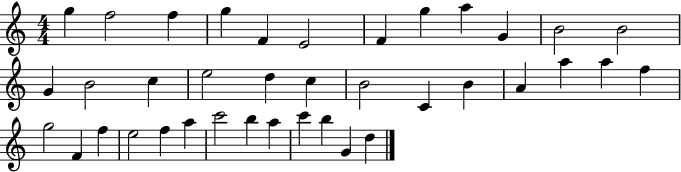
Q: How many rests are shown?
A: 0